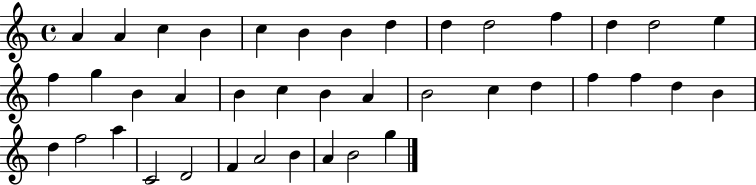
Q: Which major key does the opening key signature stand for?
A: C major